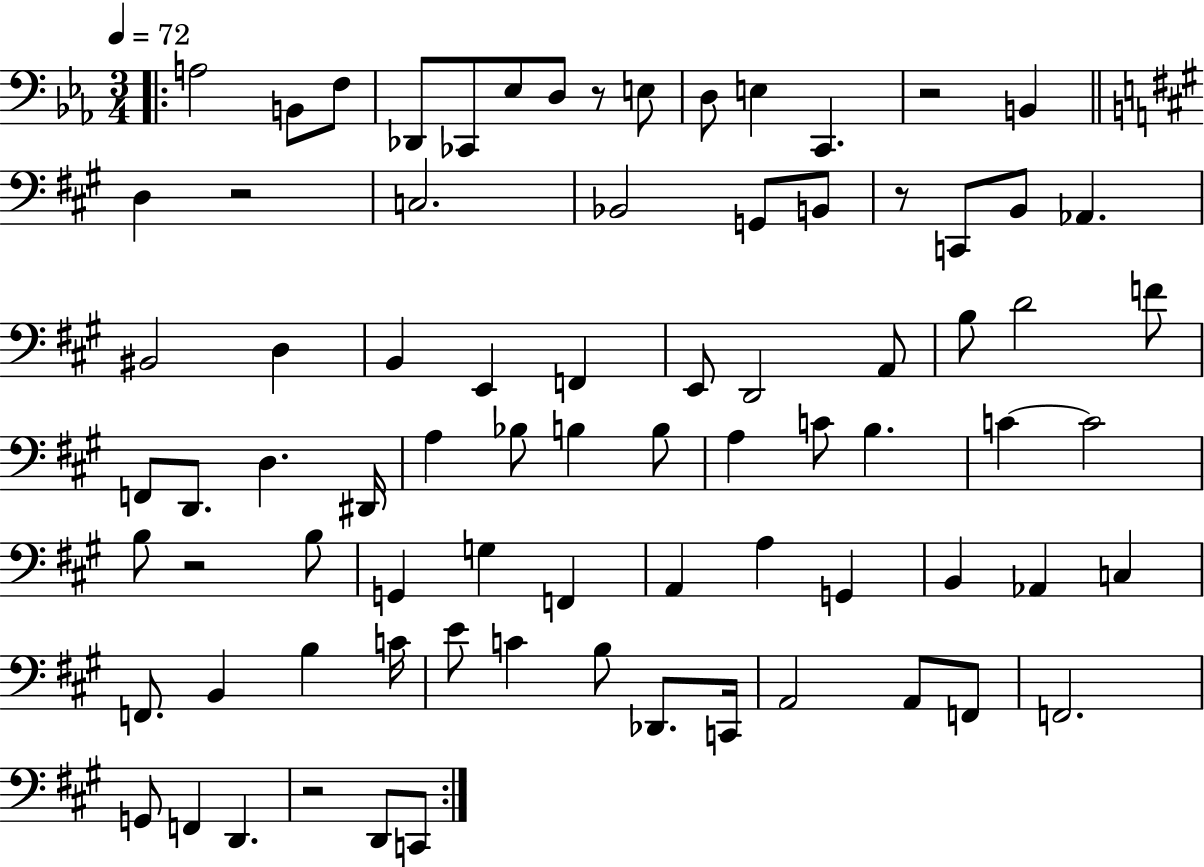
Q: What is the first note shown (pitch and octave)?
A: A3